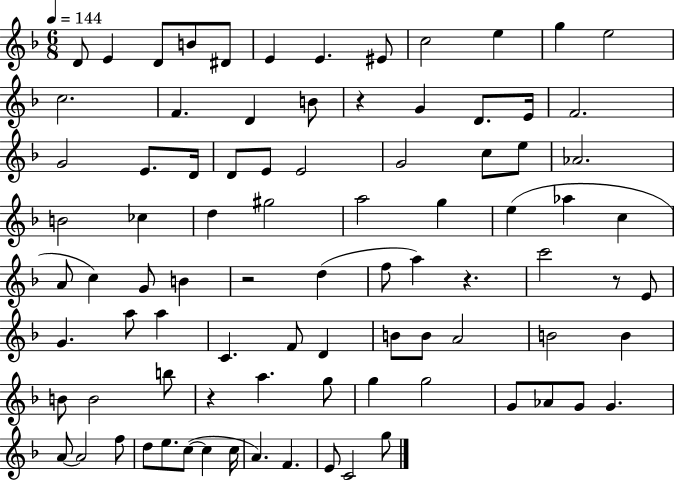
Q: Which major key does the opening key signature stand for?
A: F major